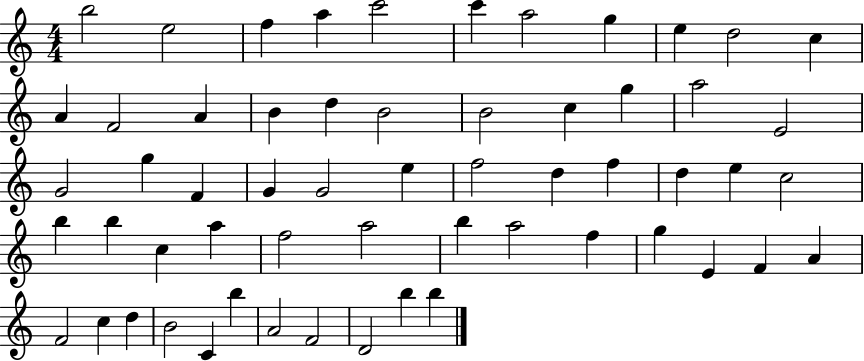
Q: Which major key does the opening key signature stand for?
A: C major